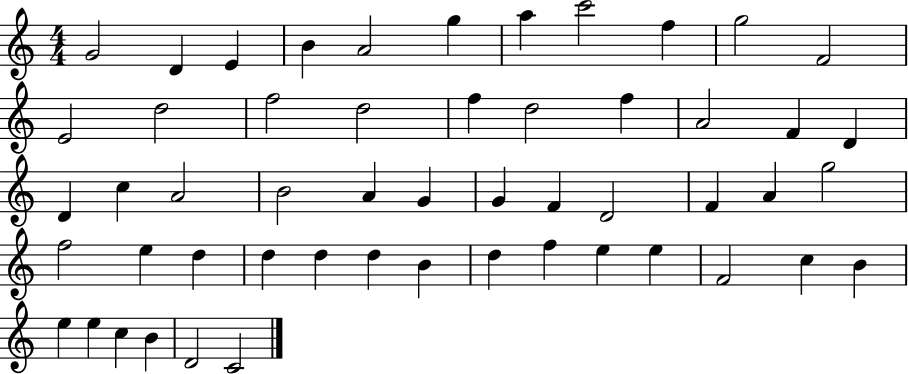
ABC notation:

X:1
T:
M:4/4
L:1/8
K:C
G4 D2 E2 | B2 A4 g2 | a2 c'4 f2 | g4 F4 |
E4 d4 | f4 d4 | f2 d4 f2 | A4 F2 D2 |
D2 c2 A4 | B4 A2 G2 | G2 F2 D4 | F2 A2 g4 |
f4 e2 d2 | d2 d2 d2 B2 | d2 f2 e2 e2 | F4 c2 B2 |
e2 e2 c2 B2 | D4 C4 |]